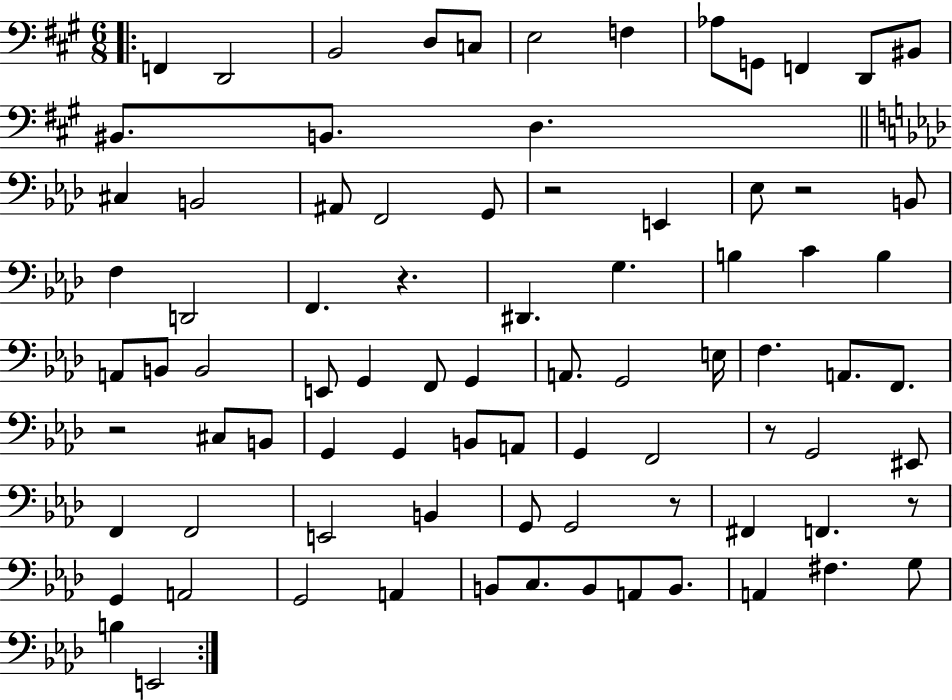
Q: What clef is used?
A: bass